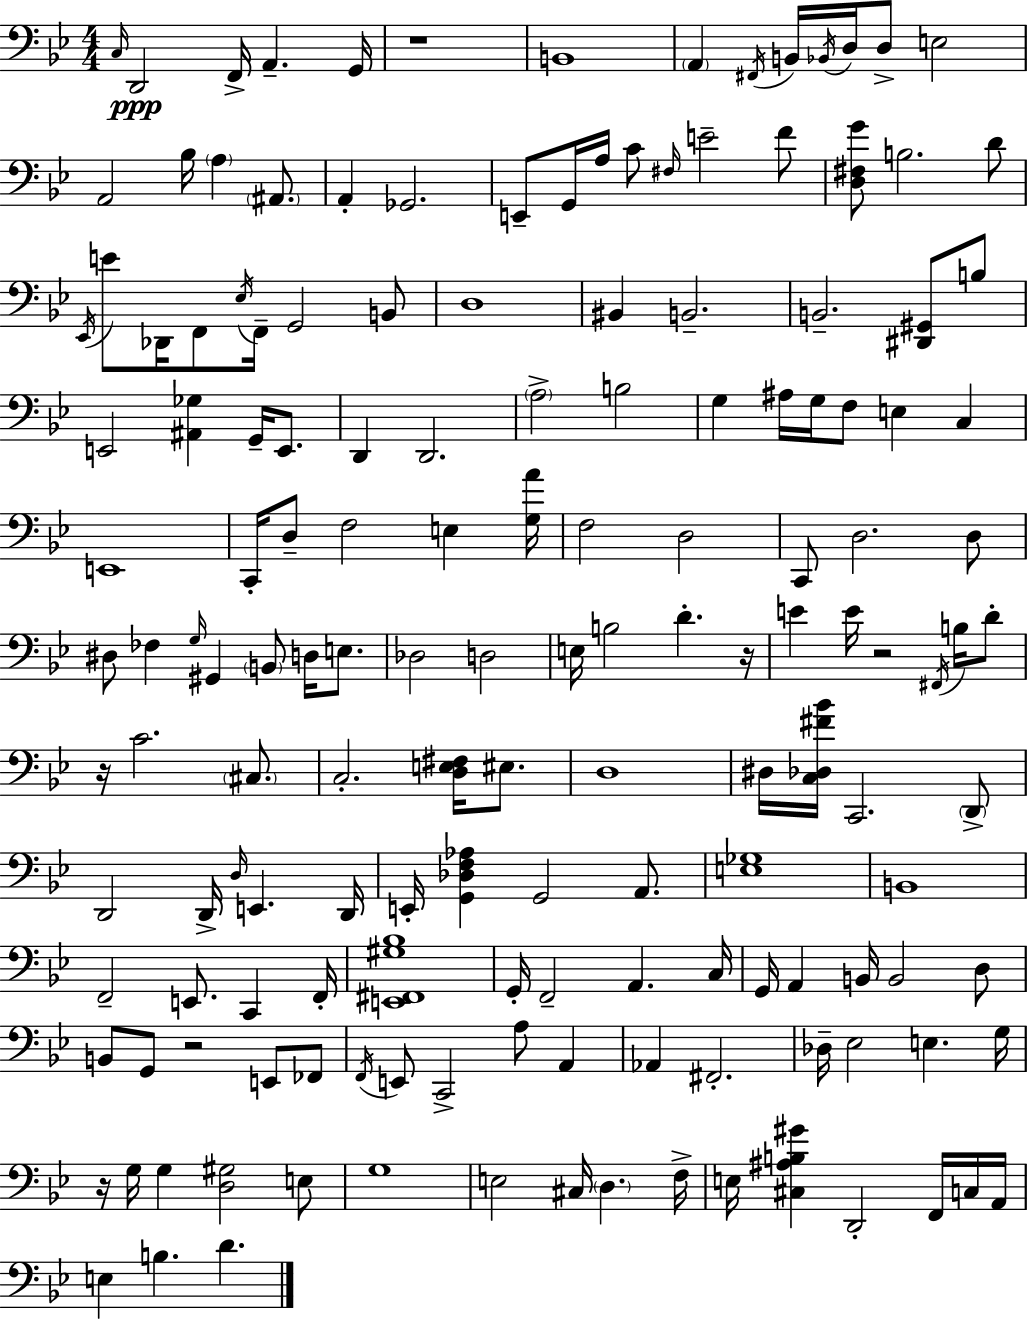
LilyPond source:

{
  \clef bass
  \numericTimeSignature
  \time 4/4
  \key g \minor
  \grace { c16 }\ppp d,2 f,16-> a,4.-- g,16 | r1 | b,1 | \parenthesize a,4 \acciaccatura { fis,16 } b,16 \acciaccatura { bes,16 } d16 d8-> e2 | \break a,2 bes16 \parenthesize a4 \parenthesize ais,8. | a,4-. ges,2. | e,8-- g,16 a16 c'8 \grace { fis16 } e'2-- f'8 | <d fis g'>8 b2. d'8 | \break \acciaccatura { ees,16 } e'8 des,16 f,8 \acciaccatura { ees16 } f,16-- g,2 b,8 | d1 | bis,4 b,2.-- | b,2.-- <dis, gis,>8 b8 | \break e,2 <ais, ges>4 g,16-- e,8. | d,4 d,2. | \parenthesize a2-> b2 | g4 ais16 g16 f8 e4 c4 | \break e,1 | c,16-. d8-- f2 e4 <g a'>16 | f2 d2 | c,8 d2. d8 | \break dis8 fes4 \grace { g16 } gis,4 \parenthesize b,8 d16 e8. | des2 d2 | e16 b2 d'4.-. r16 | e'4 e'16 r2 \acciaccatura { fis,16 } b16 d'8-. | \break r16 c'2. \parenthesize cis8. | c2.-. <d e fis>16 eis8. | d1 | dis16 <c des fis' bes'>16 c,2. \parenthesize d,8-> | \break d,2 d,16-> \grace { d16 } e,4. d,16 | e,16-. <g, des f aes>4 g,2 a,8. | <e ges>1 | b,1 | \break f,2-- e,8. c,4 f,16-. | <e, fis, gis bes>1 | g,16-. f,2-- a,4. c16 | g,16 a,4 b,16 b,2 d8 | \break b,8 g,8 r2 e,8 fes,8 | \acciaccatura { f,16 } e,8 c,2-> a8 a,4 | aes,4 fis,2.-. | des16-- ees2 e4. g16 | \break r16 g16 g4 <d gis>2 e8 | g1 | e2 cis16 \parenthesize d4. f16-> | e16 <cis ais b gis'>4 d,2-. f,16 c16 a,16 | \break e4 b4. d'4. | \bar "|."
}